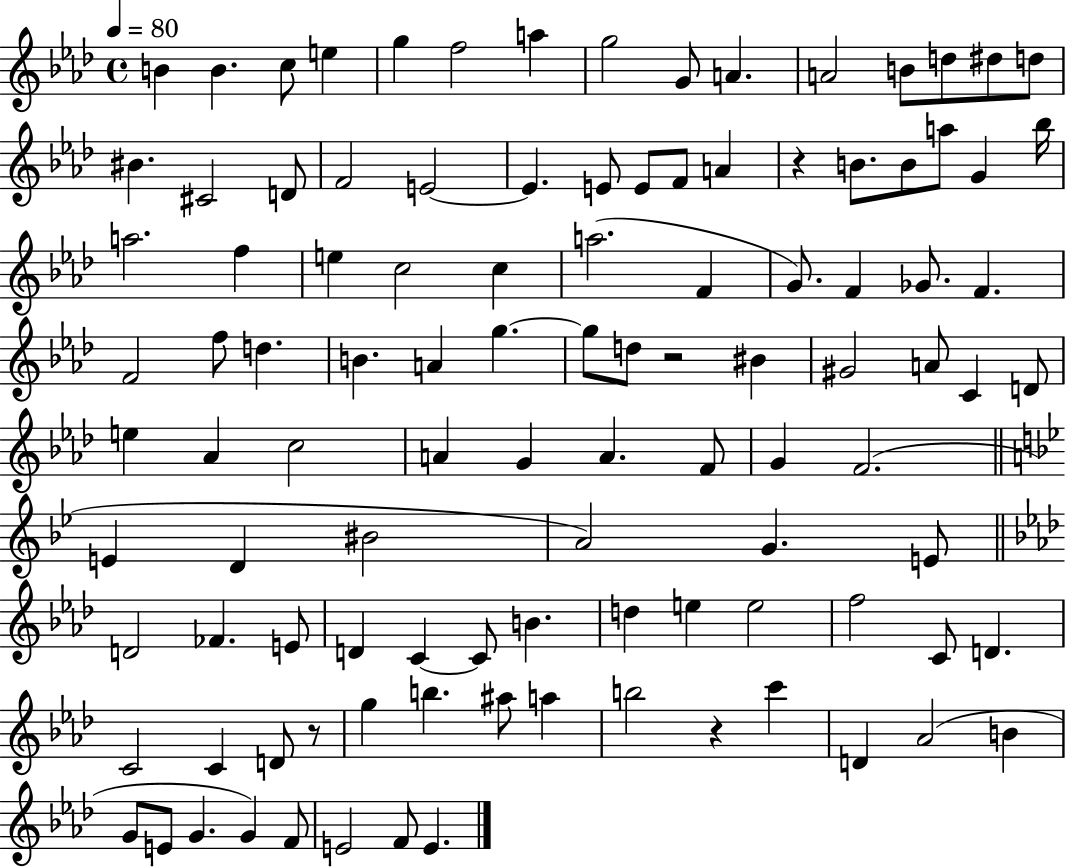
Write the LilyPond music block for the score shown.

{
  \clef treble
  \time 4/4
  \defaultTimeSignature
  \key aes \major
  \tempo 4 = 80
  b'4 b'4. c''8 e''4 | g''4 f''2 a''4 | g''2 g'8 a'4. | a'2 b'8 d''8 dis''8 d''8 | \break bis'4. cis'2 d'8 | f'2 e'2~ | e'4. e'8 e'8 f'8 a'4 | r4 b'8. b'8 a''8 g'4 bes''16 | \break a''2. f''4 | e''4 c''2 c''4 | a''2.( f'4 | g'8.) f'4 ges'8. f'4. | \break f'2 f''8 d''4. | b'4. a'4 g''4.~ | g''8 d''8 r2 bis'4 | gis'2 a'8 c'4 d'8 | \break e''4 aes'4 c''2 | a'4 g'4 a'4. f'8 | g'4 f'2.( | \bar "||" \break \key g \minor e'4 d'4 bis'2 | a'2) g'4. e'8 | \bar "||" \break \key f \minor d'2 fes'4. e'8 | d'4 c'4~ c'8 b'4. | d''4 e''4 e''2 | f''2 c'8 d'4. | \break c'2 c'4 d'8 r8 | g''4 b''4. ais''8 a''4 | b''2 r4 c'''4 | d'4 aes'2( b'4 | \break g'8 e'8 g'4. g'4) f'8 | e'2 f'8 e'4. | \bar "|."
}